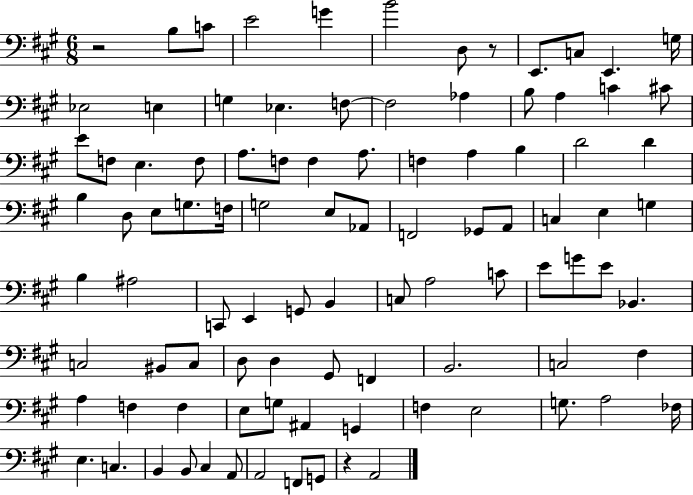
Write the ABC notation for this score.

X:1
T:
M:6/8
L:1/8
K:A clef=bass
z4 B, =C | E4 =G2 | B4 D, z | E,,3/2 =C, E,,3 =G,/2 |
_E,4 =E,2 | =G,2 _E,3 =F,- | =F,4 _A,2 | B, A,2 =C2 ^C |
E =F, E,3 =F, | A,3/2 =F, =F,2 A,3/2 | =F,2 A,2 B,2 | D4 D2 |
B,2 D, E, =G,3/2 =F,/2 | =G,4 E, _A,, | =F,,4 _G,, A,, | =C,2 E,2 =G,2 |
B,2 ^A,4 | =C,, E,,2 =G,, B,,2 | =C, A,4 =C | E =G E _B,,3 |
=C,4 ^B,, =C, | D, D,2 G,, =F,,2 | B,,6 | =C,4 F,2 |
A,2 =F,2 =F,2 | E, =G, ^A,,2 =G,,2 | =F,2 E,4 | =G,3/2 A,4 _F,/2 |
E,3 =C,3 | B,,2 B,, C,2 A,, | A,,4 =F,, =G,, | z2 A,,4 |]